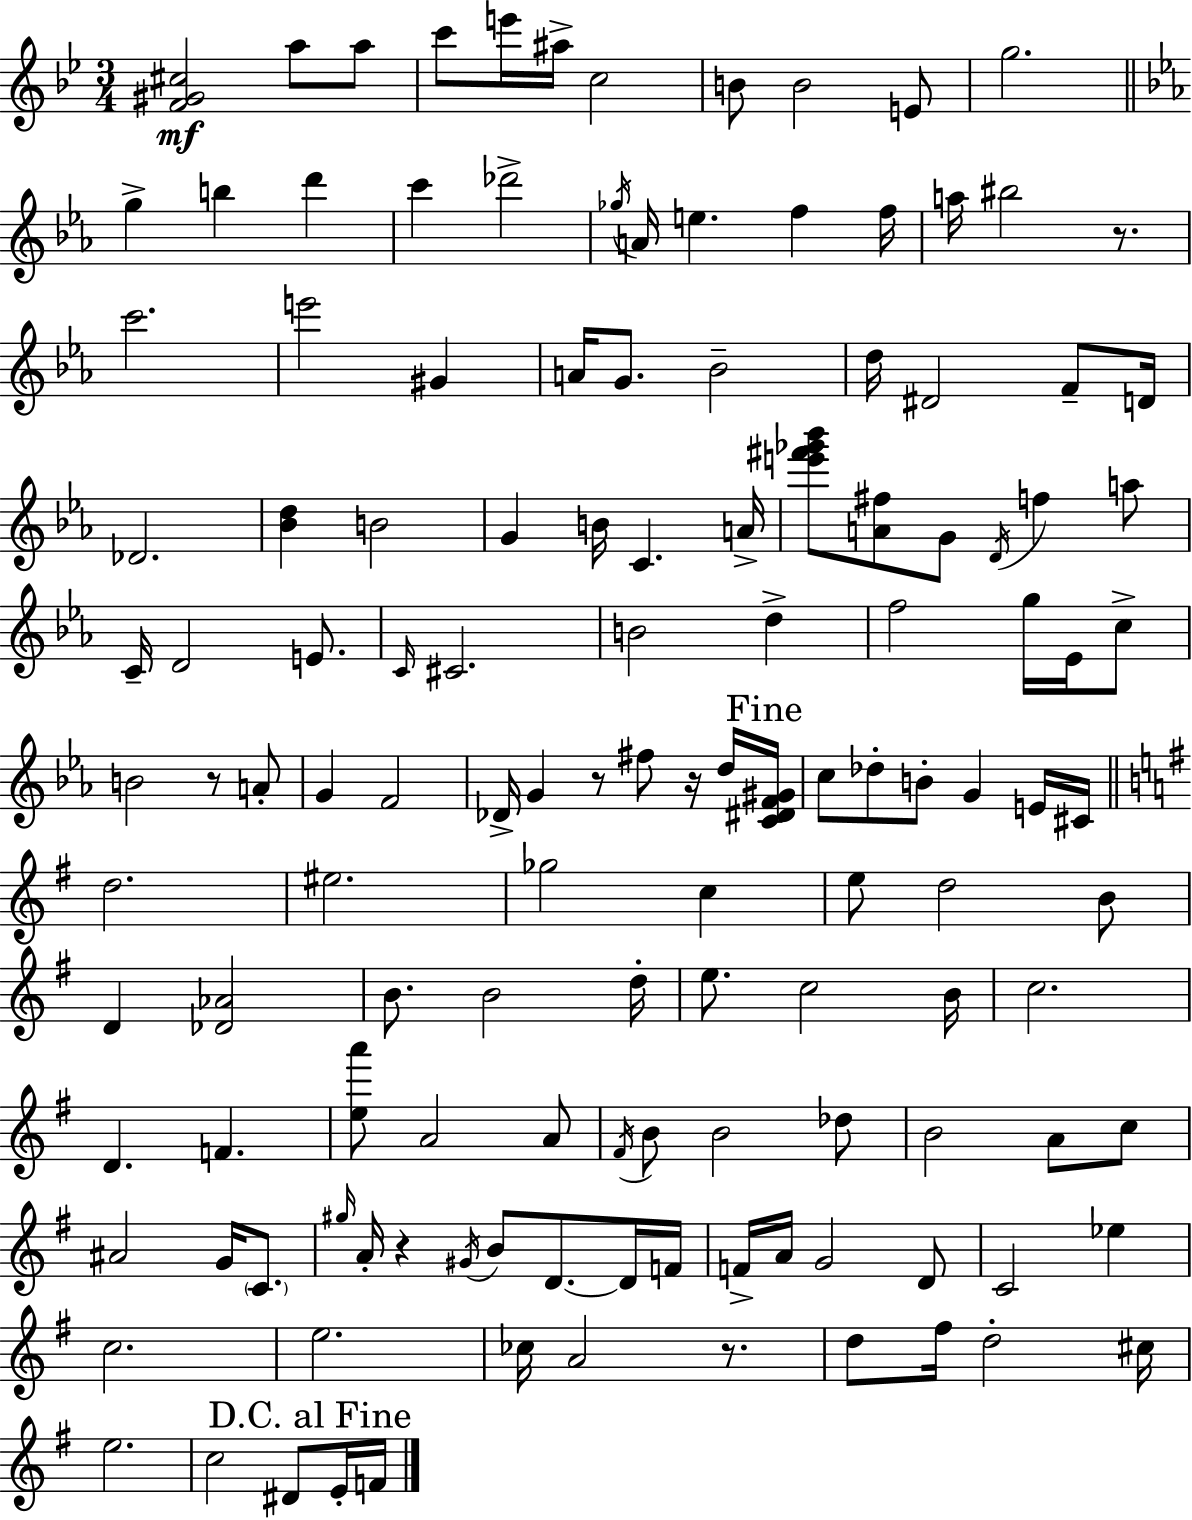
{
  \clef treble
  \numericTimeSignature
  \time 3/4
  \key g \minor
  <f' gis' cis''>2\mf a''8 a''8 | c'''8 e'''16 ais''16-> c''2 | b'8 b'2 e'8 | g''2. | \break \bar "||" \break \key ees \major g''4-> b''4 d'''4 | c'''4 des'''2-> | \acciaccatura { ges''16 } a'16 e''4. f''4 f''16 | a''16 bis''2 r8. | \break c'''2. | e'''2 gis'4 | a'16 g'8. bes'2-- | d''16 dis'2 f'8-- d'16 | \break des'2. | <bes' d''>4 b'2 | g'4 b'16 c'4. a'16-> | <e''' fis''' ges''' bes'''>8 <a' fis''>8 g'8 \acciaccatura { d'16 } f''4 a''8 | \break c'16-- d'2 e'8. | \grace { c'16 } cis'2. | b'2 d''4-> | f''2 g''16 ees'16 c''8-> | \break b'2 r8 a'8-. | g'4 f'2 | des'16-> g'4 r8 fis''8 r16 d''16 <c' dis' f' gis'>16 | \once \override Score.RehearsalMark.break-visibility = #begin-of-line-invisible \once \override Score.RehearsalMark.self-alignment-X = #RIGHT \mark "Fine" c''8 des''8-. b'8-. g'4 e'16 cis'16 | \break \bar "||" \break \key e \minor d''2. | eis''2. | ges''2 c''4 | e''8 d''2 b'8 | \break d'4 <des' aes'>2 | b'8. b'2 d''16-. | e''8. c''2 b'16 | c''2. | \break d'4. f'4. | <e'' a'''>8 a'2 a'8 | \acciaccatura { fis'16 } b'8 b'2 des''8 | b'2 a'8 c''8 | \break ais'2 g'16 \parenthesize c'8. | \grace { gis''16 } a'16-. r4 \acciaccatura { gis'16 } b'8 d'8.~ d'16 f'16 | f'16-> a'16 g'2 d'8 | c'2 ees''4 | \break c''2. | e''2. | ces''16 a'2 r8. | d''8 fis''16 d''2-. cis''16 | \break e''2. | c''2 dis'8 e'16-. f'16 | \once \override Score.RehearsalMark.break-visibility = #begin-of-line-invisible \once \override Score.RehearsalMark.self-alignment-X = #RIGHT \mark "D.C. al Fine" \bar "|."
}